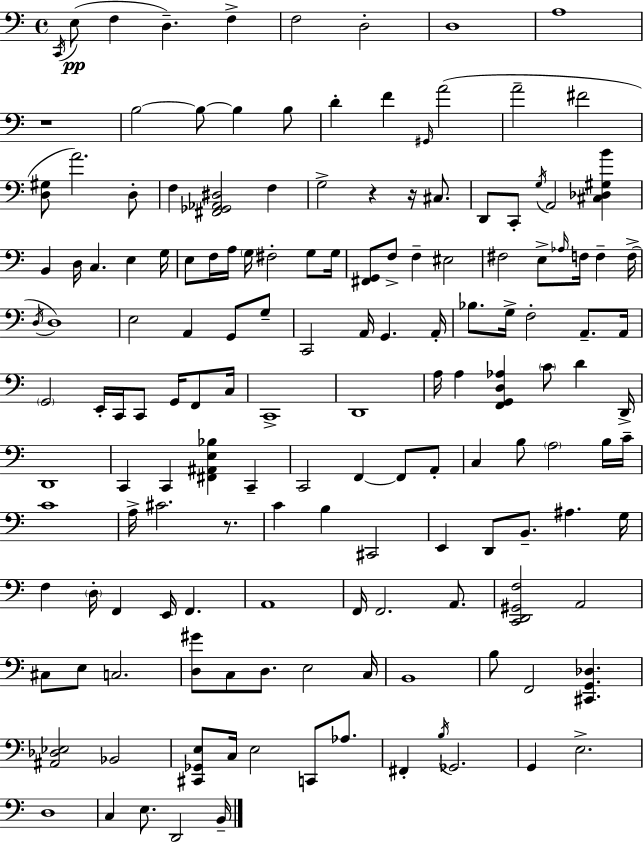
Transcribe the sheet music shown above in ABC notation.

X:1
T:
M:C
L:1/8
K:Am clef=bass
{/C,,/2} (!pp!E, F,2 !tenuto!D,3) !accent!F,2 | F,4 .D,4 | D,8 | A,8 |
z8 | B,4- B,- B,2 B, | .D2 F2 {^G,,/2} (A4 | !tenuto!A4 ^F4 |
[D,^G,] A6) .D, | F,2 [^F,,_G,,_A,,^D,]4 =F,2 | !accent!G,4 z2 z/2 ^C,3/2 | D,, .C,, {/G,/2} A,,4 [^C,_D,^G,B]2 |
B,,2 D,/2 C,3 E,2 G,/2 | E, F,/2 A,/2 G,/2 .^F,4 G, G,/2 | [^F,,G,,] !accent!=F, !tenuto!=F,2 ^E,4 | ^F,4 !accent!E, {_A,/2} =F,/2 !tenuto!=F,2 (!accent!=F,/2 |
{/D,/2} D,8) | E,4 A,,2 G,, !tenuto!G, | C,,4 A,,/2 G,,3 .A,,/2 | _B,3/2 !accent!G,/2 .F,4 !tenuto!A,,3/2 A,,/2 |
G,,4 .E,,/2 C,,/2 C,, G,,/2 F,, C,/2 | !accent!C,,8 | D,,8 | A,/2 A,2 [F,,G,,D,_A,]2 C D2 !accent!D,,/2 |
D,,8 | C,,2 C,,2 [^F,,^A,,E,_B,]2 !tenuto!C,,2 | C,,4 F,,2- F,, .A,, | C,2 B, A,4 B,/2 !tenuto!C/2 |
C8 | !accent!A,/2 ^C6 z3/2 | C2 B,2 ^C,,4 | E,,2 D,, !tenuto!B,,3/2 ^A,3 G,/2 |
F,2 .D,/2 F,,2 E,,/2 F,,3 | A,,8 | F,,/2 F,,6 A,,3/2 | [C,,D,,^G,,F,]4 A,,4 |
^C, E, =C,6 | [D,^G] C, D,3/2 E,4 C,/2 | B,,8 | B, F,,4 [^C,,G,,_D,]3 |
[^A,,_D,_E,]4 _B,,4 | [^C,,_G,,E,] =C,/2 E,4 =C,, _A,3/2 | .^F,,2 {/B,/2} _G,,6 | G,,2 !accent!E,6 |
D,8 | C,2 E,3/2 D,,4 !tenuto!B,,/2 |]